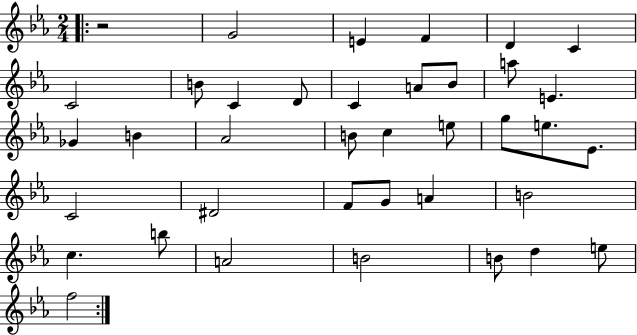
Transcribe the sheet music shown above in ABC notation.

X:1
T:
M:2/4
L:1/8
K:Eb
|: z4 | G4 | =E2 F2 | D2 C2 |
C4 | =B C2 D | C2 =A B | =a =E3 |
_G2 =B2 | A4 | =B c2 =e | g =e3/2 _E3/2 |
C4 | ^D4 | F G =A2 | =B4 |
c3 =b | =A4 | =B4 | =B d2 =e |
f4 :|